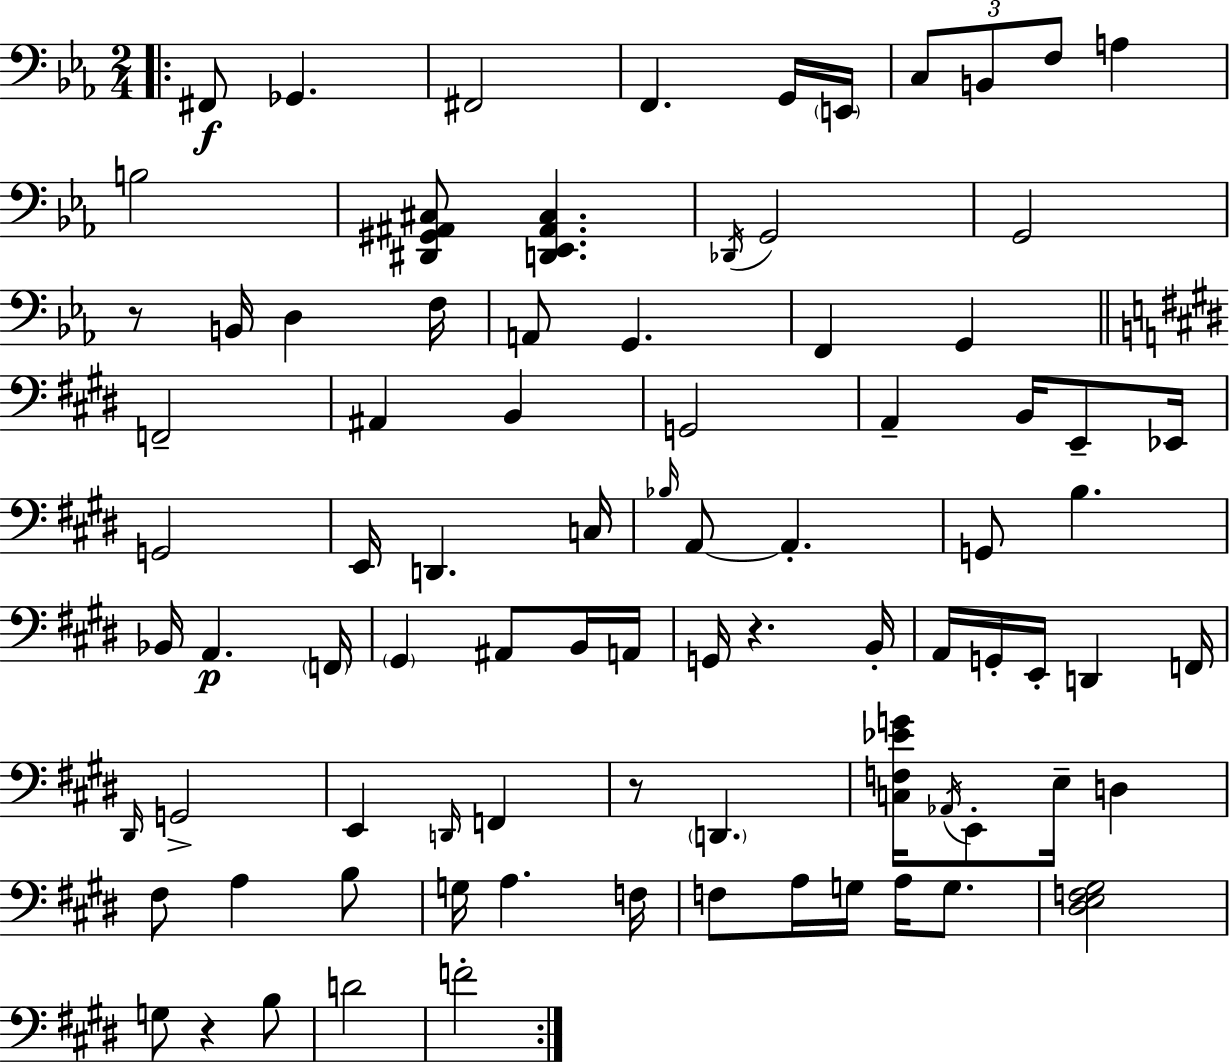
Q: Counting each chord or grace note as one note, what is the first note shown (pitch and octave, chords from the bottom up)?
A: F#2